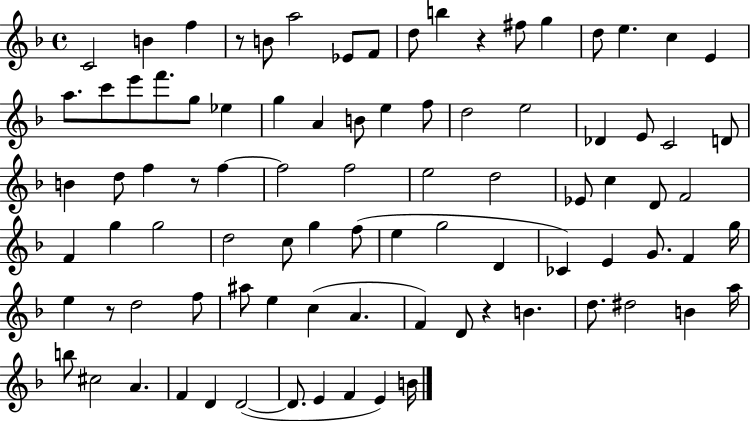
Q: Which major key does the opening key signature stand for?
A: F major